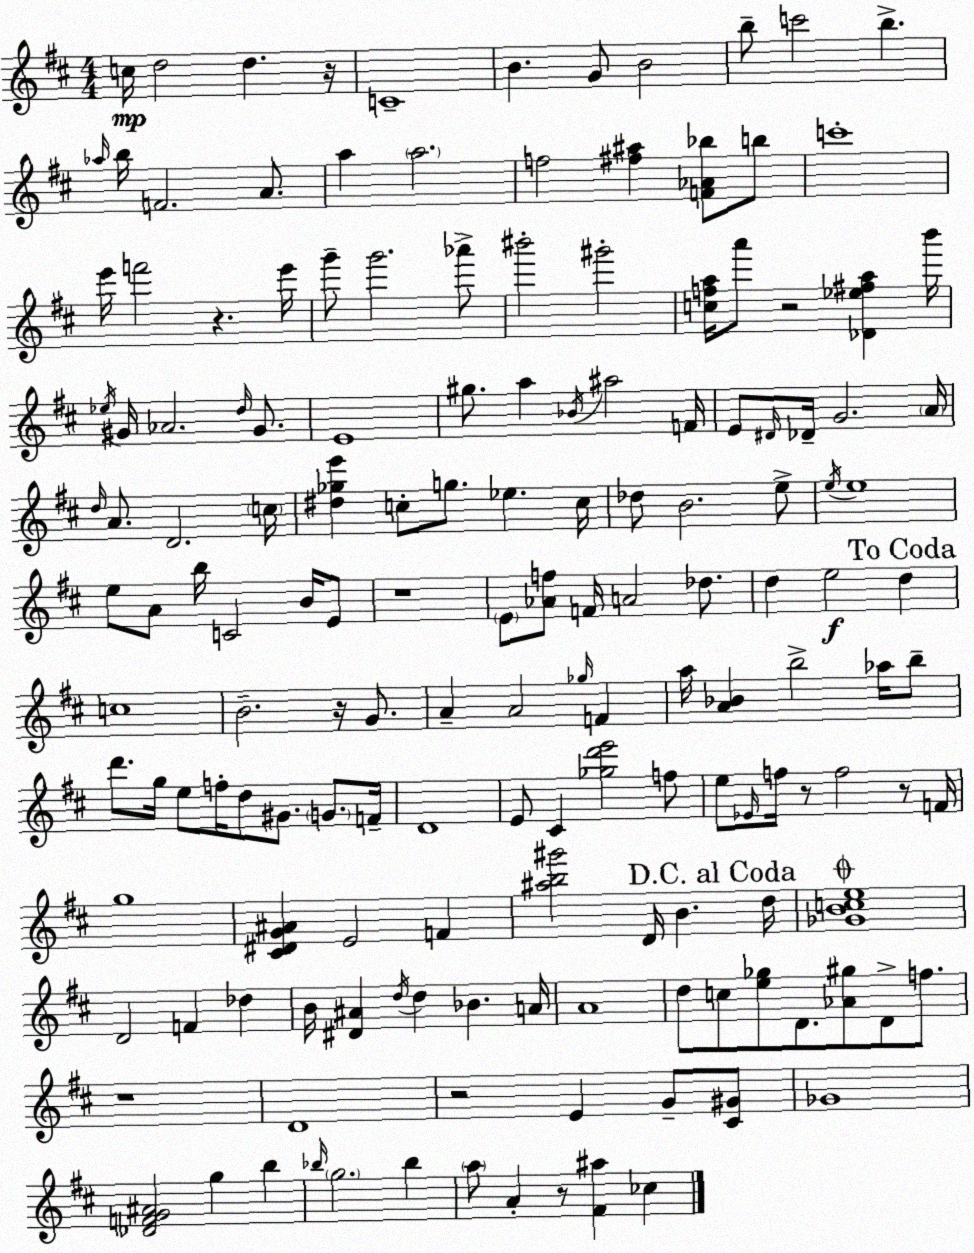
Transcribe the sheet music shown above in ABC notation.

X:1
T:
M:4/4
L:1/8
K:D
!mp!=c/2 d4 d3 z/2 | !tenuto!=C8 | B3 G B4 | !tenuto!b =c'4 !accent!b3 |
{_a/2} b/2 =F6 =A3/2 | a2 a6 | =f4 [^f^a]2 [=F_A_b] =b | .=c'8 |
e'/2 =f'4 z3 e'/2 | !tenuto!g' g'6 !accent!_a' | .^b'4 .^g'4 | [=c=fa]/2 a' z4 [_D_e^fa]2 b'/2 |
{/_e/2} ^G/2 _A6 {d/2} ^G3/2 | E8 | ^g3/2 a2 {/_B/2} ^a4 =F/2 | E {^D/2} !tenuto!_D/2 G6 A/2 |
{d/2} A3/2 D6 =c/2 | [^d_ge']2 .=c =g3/2 _e3 =c/2 | _d B6 !accent!e | {/e/2} e8 |
e A b/2 =C4 B/2 E | z8 | E [_A=f] =F/2 =A4 _d3/2 | d2 !f!e4 d2 "^To Coda"|
=c8 | !tenuto!B6 z/2 G3/2 | !tenuto!A2 A4 {_g/2} =F2 | a/2 [A_B]2 !accent!=b4 _a/2 !tenuto!=b |
d'3/2 g/2 e .=f/2 d ^G3/2 =G3/2 !tenuto!=F/2 | D8 | E C2 [_gd'e']4 =f | e {_E/2} =f/2 z =f4 z =F/2 |
g8 | [C^DG^A]2 E4 =F2 | [^ab^g']4 D/2 B3 d/2 "^D.C. al Coda"| !coda![_GB=ce]8 |
D4 =F2 _d2 | B/2 [^D^A]2 {/=d/2} =d2 _B3 =A/2 | A8 | d =c [e_g] D3/2 [_A^g] !accent!D =f3/2 |
z8 | D8 | z4 E2 !tenuto!G [C^G] | _G8 |
[_D=FG^A]4 g2 b2 | {_b/2} g6 _b2 | a .A2 z [F^a]2 _c2 |]